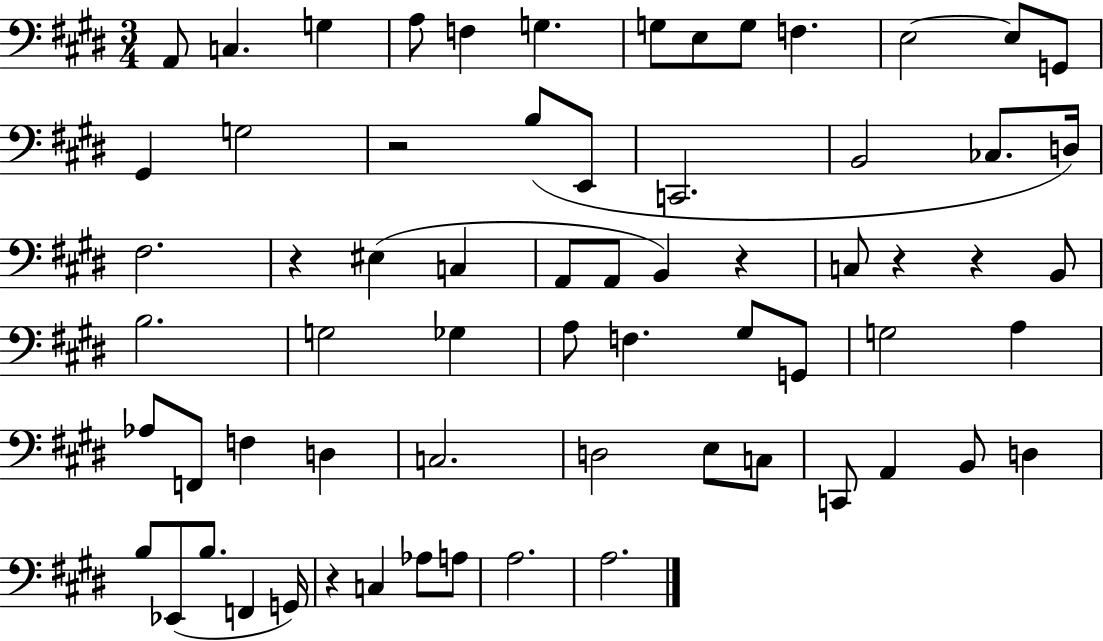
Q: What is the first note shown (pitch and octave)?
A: A2